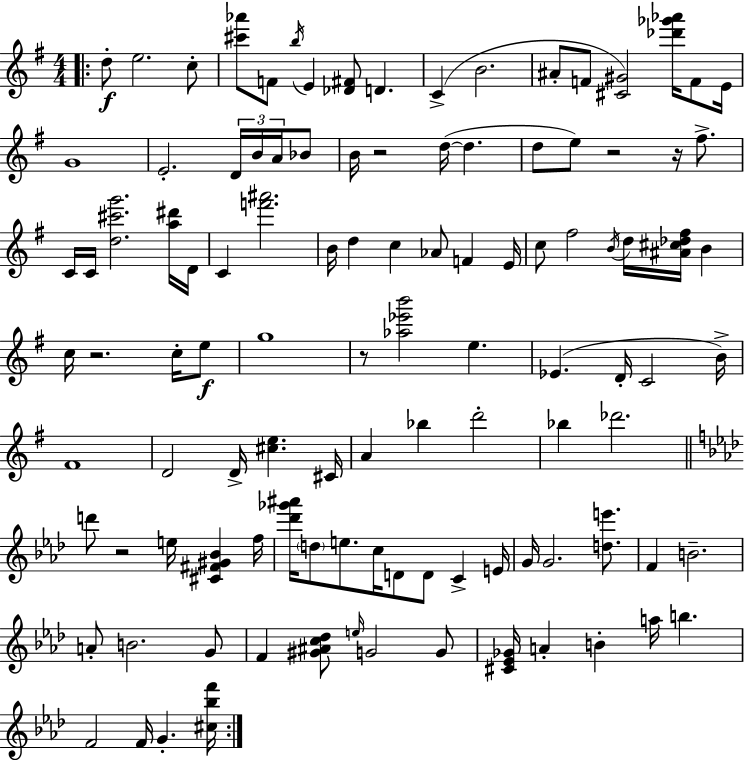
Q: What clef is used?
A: treble